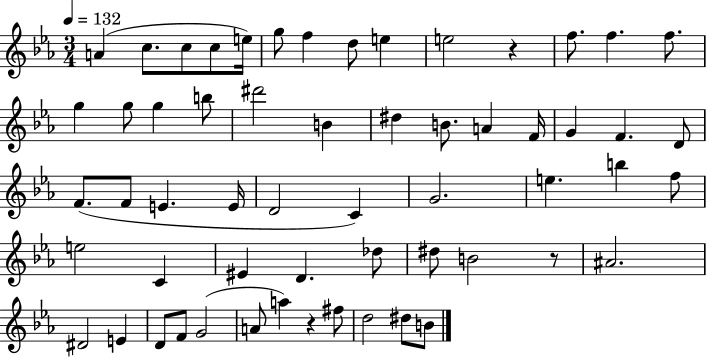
A4/q C5/e. C5/e C5/e E5/s G5/e F5/q D5/e E5/q E5/h R/q F5/e. F5/q. F5/e. G5/q G5/e G5/q B5/e D#6/h B4/q D#5/q B4/e. A4/q F4/s G4/q F4/q. D4/e F4/e. F4/e E4/q. E4/s D4/h C4/q G4/h. E5/q. B5/q F5/e E5/h C4/q E#4/q D4/q. Db5/e D#5/e B4/h R/e A#4/h. D#4/h E4/q D4/e F4/e G4/h A4/e A5/q R/q F#5/e D5/h D#5/e B4/e